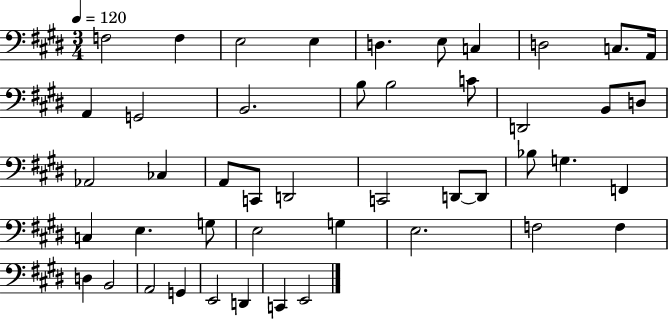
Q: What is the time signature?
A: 3/4